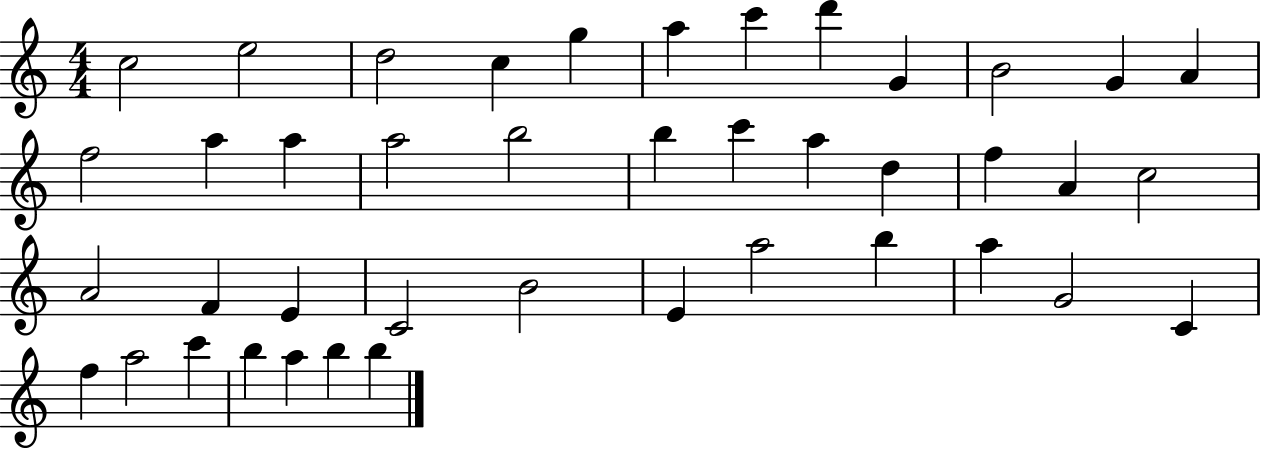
{
  \clef treble
  \numericTimeSignature
  \time 4/4
  \key c \major
  c''2 e''2 | d''2 c''4 g''4 | a''4 c'''4 d'''4 g'4 | b'2 g'4 a'4 | \break f''2 a''4 a''4 | a''2 b''2 | b''4 c'''4 a''4 d''4 | f''4 a'4 c''2 | \break a'2 f'4 e'4 | c'2 b'2 | e'4 a''2 b''4 | a''4 g'2 c'4 | \break f''4 a''2 c'''4 | b''4 a''4 b''4 b''4 | \bar "|."
}